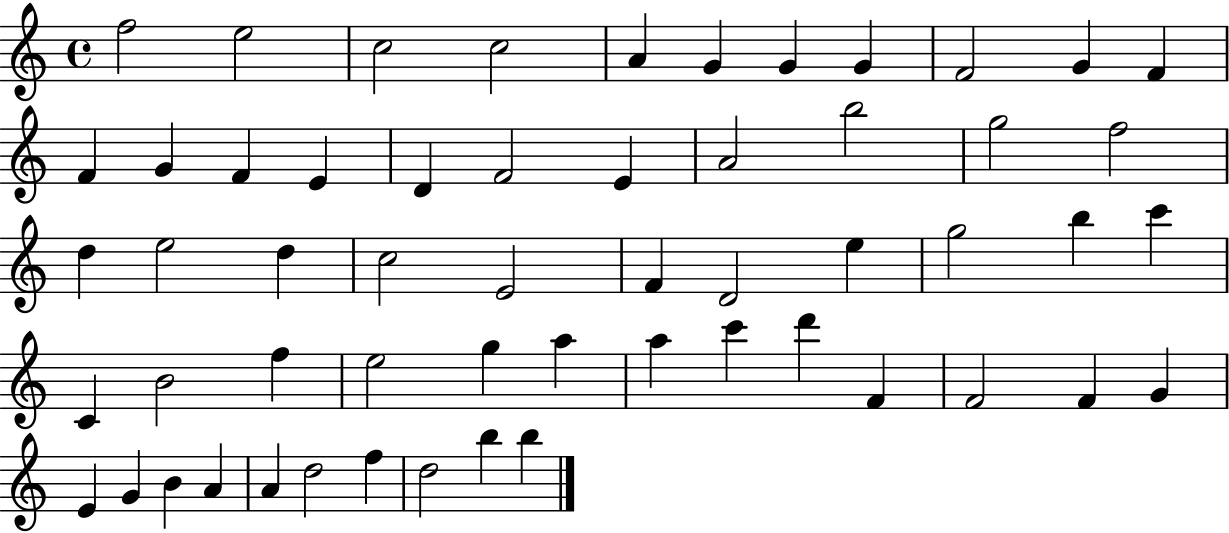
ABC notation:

X:1
T:
M:C
L:1/8
K:C
f4 e4 | c4 c4 | A2 G2 G2 G2 | F4 G2 F2 |
F2 G2 F2 E2 | D2 F4 E2 | A4 b4 | g4 f4 |
d2 e4 d2 | c4 E4 | F2 D4 e2 | g4 b2 c'2 |
C2 B4 f2 | e4 g2 a2 | a2 c'2 d'2 F2 | F4 F2 G2 |
E2 G2 B2 A2 | A2 d4 f2 | d4 b2 b2 |]